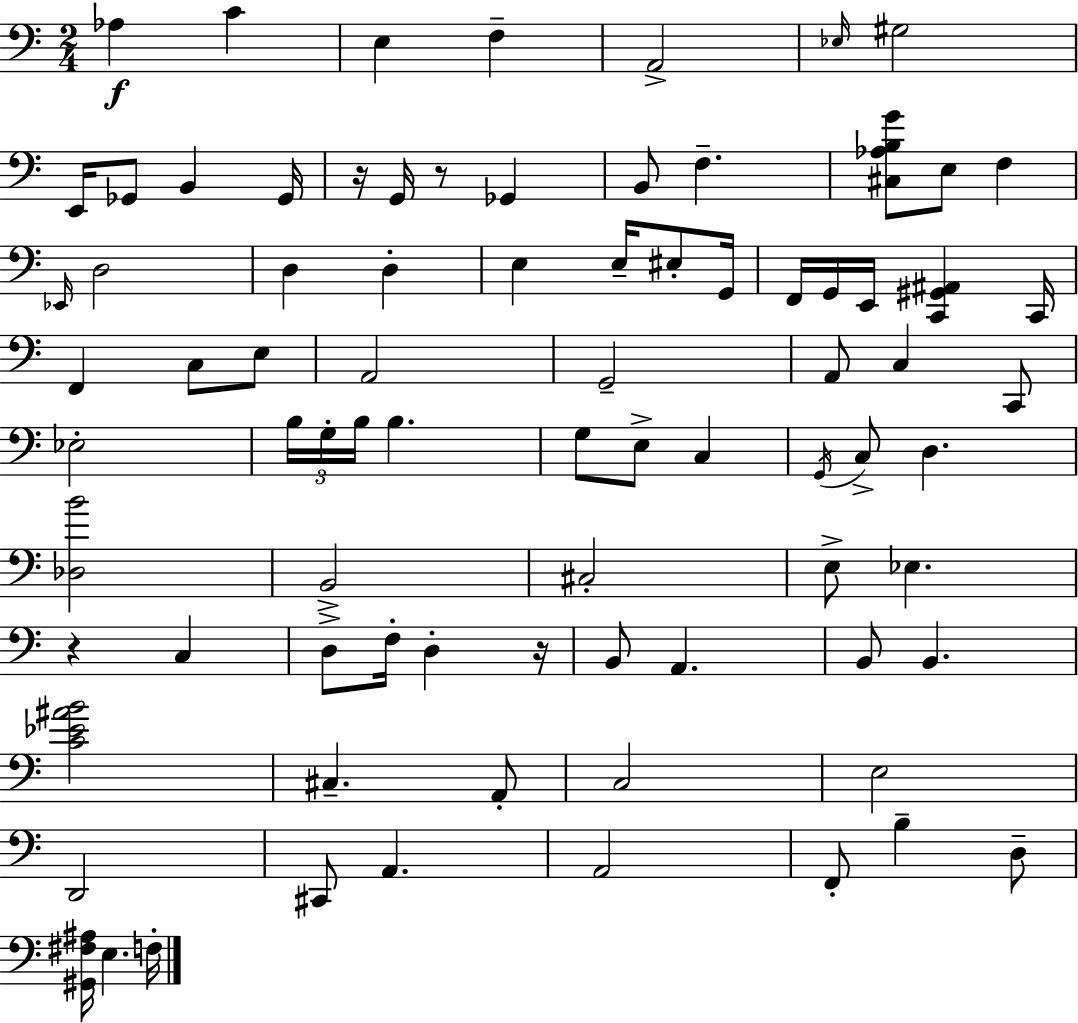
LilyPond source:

{
  \clef bass
  \numericTimeSignature
  \time 2/4
  \key c \major
  aes4\f c'4 | e4 f4-- | a,2-> | \grace { ees16 } gis2 | \break e,16 ges,8 b,4 ges,16 | r16 g,16 r8 ges,4 | b,8 f4.-- | <cis aes b g'>8 e8 f4 | \break \grace { ees,16 } d2 | d4 d4-. | e4 e16-- eis8-. g,16 | f,16 g,16 e,16 <c, gis, ais,>4 c,16 | \break f,4 c8 e8 | a,2 | g,2-- | a,8 c4 c,8 | \break ees2-. | \tuplet 3/2 { b16 g16-. b16 } b4. | g8 e8-> c4 | \acciaccatura { g,16 } c8-> d4. | \break <des b'>2 | b,2-> | cis2-. | e8-> ees4. | \break r4 c4 | d8-> f16-. d4-. r16 | b,8 a,4. | b,8 b,4. | \break <c' ees' ais' b'>2 | cis4.-- a,8-. | c2 | e2 | \break d,2 | cis,8 a,4. | a,2 | f,8-. b4-- d8-- | \break <gis, fis ais>16 e4. f16-. | \bar "|."
}